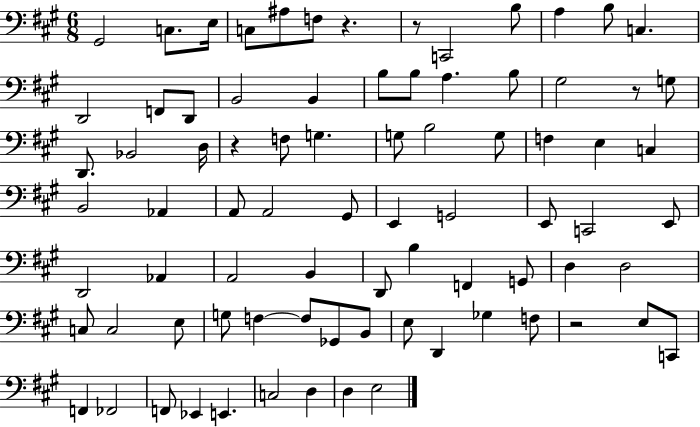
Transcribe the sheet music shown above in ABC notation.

X:1
T:
M:6/8
L:1/8
K:A clef=bass
G,,4 =C,3/2 E,/2 | =C, ^A, =F, z3 | z =C,,4 B, | A,2 B, =C,3 |
D,,4 =F,, D,, | B,,4 B,,2 | B, B, A,3 B, | G,4 z =G, |
D,,3/2 _B,,4 D,/2 | z2 =F, =G,3 | =G, B,4 =G, | =F,2 E,2 =C,2 |
B,,4 _A,,2 | A,, A,,4 G,, | E,,2 =G,,4 | E,, =C,,4 E,, |
D,,4 _A,,2 | A,,4 B,,2 | D,, B,2 =F,,2 =G,, | D,2 D,4 |
=C, =C,4 E, | =G, =F,2- =F, _G,, B,, | E, D,,2 _G,2 =F, | z4 E, =C,, |
=F,,2 _F,,4 | =F,, _E,,2 =E,,3 | =C,4 D,2 | D,2 E,4 |]